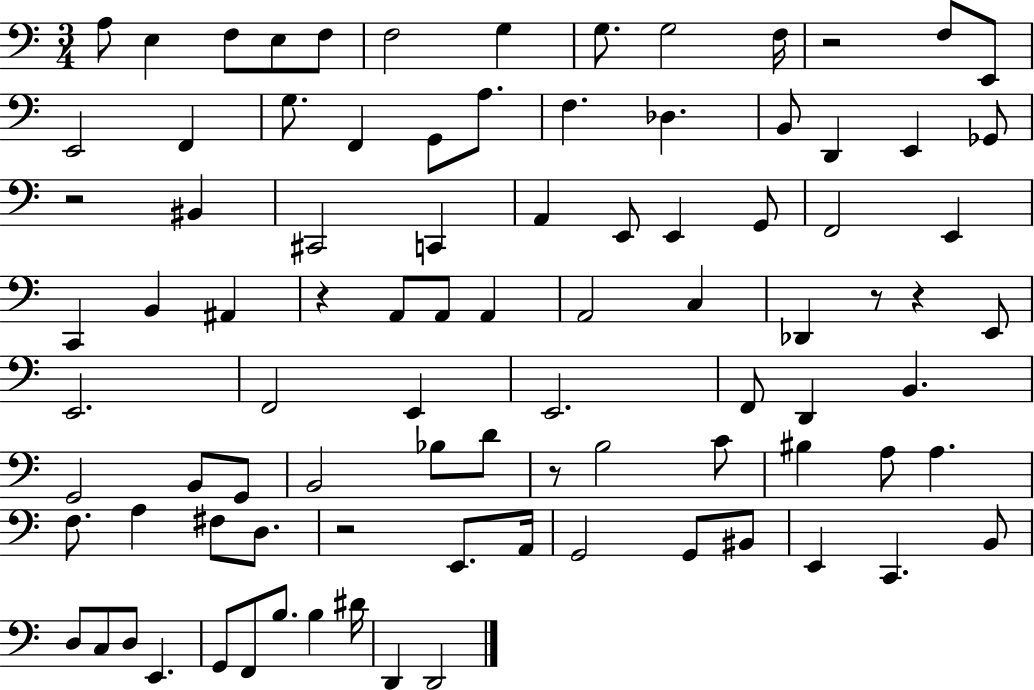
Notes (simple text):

A3/e E3/q F3/e E3/e F3/e F3/h G3/q G3/e. G3/h F3/s R/h F3/e E2/e E2/h F2/q G3/e. F2/q G2/e A3/e. F3/q. Db3/q. B2/e D2/q E2/q Gb2/e R/h B#2/q C#2/h C2/q A2/q E2/e E2/q G2/e F2/h E2/q C2/q B2/q A#2/q R/q A2/e A2/e A2/q A2/h C3/q Db2/q R/e R/q E2/e E2/h. F2/h E2/q E2/h. F2/e D2/q B2/q. G2/h B2/e G2/e B2/h Bb3/e D4/e R/e B3/h C4/e B#3/q A3/e A3/q. F3/e. A3/q F#3/e D3/e. R/h E2/e. A2/s G2/h G2/e B#2/e E2/q C2/q. B2/e D3/e C3/e D3/e E2/q. G2/e F2/e B3/e. B3/q D#4/s D2/q D2/h